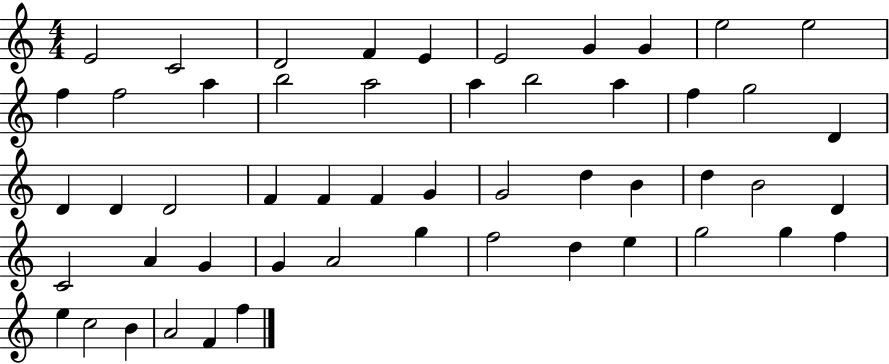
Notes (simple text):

E4/h C4/h D4/h F4/q E4/q E4/h G4/q G4/q E5/h E5/h F5/q F5/h A5/q B5/h A5/h A5/q B5/h A5/q F5/q G5/h D4/q D4/q D4/q D4/h F4/q F4/q F4/q G4/q G4/h D5/q B4/q D5/q B4/h D4/q C4/h A4/q G4/q G4/q A4/h G5/q F5/h D5/q E5/q G5/h G5/q F5/q E5/q C5/h B4/q A4/h F4/q F5/q